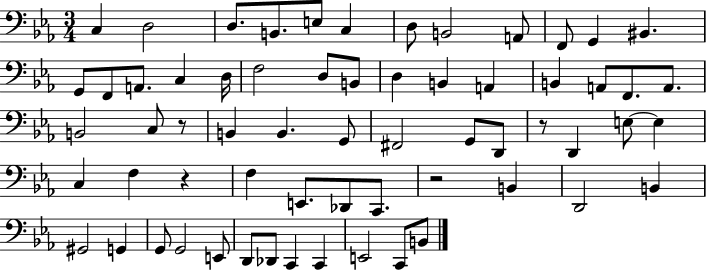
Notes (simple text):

C3/q D3/h D3/e. B2/e. E3/e C3/q D3/e B2/h A2/e F2/e G2/q B#2/q. G2/e F2/e A2/e. C3/q D3/s F3/h D3/e B2/e D3/q B2/q A2/q B2/q A2/e F2/e. A2/e. B2/h C3/e R/e B2/q B2/q. G2/e F#2/h G2/e D2/e R/e D2/q E3/e E3/q C3/q F3/q R/q F3/q E2/e. Db2/e C2/e. R/h B2/q D2/h B2/q G#2/h G2/q G2/e G2/h E2/e D2/e Db2/e C2/q C2/q E2/h C2/e B2/e